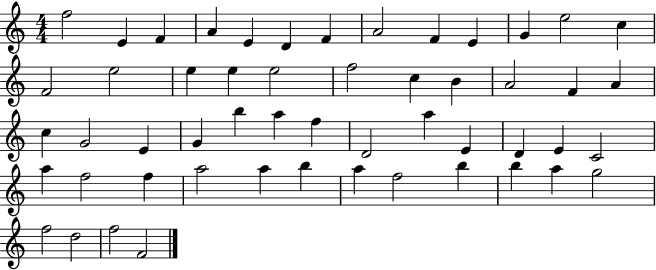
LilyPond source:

{
  \clef treble
  \numericTimeSignature
  \time 4/4
  \key c \major
  f''2 e'4 f'4 | a'4 e'4 d'4 f'4 | a'2 f'4 e'4 | g'4 e''2 c''4 | \break f'2 e''2 | e''4 e''4 e''2 | f''2 c''4 b'4 | a'2 f'4 a'4 | \break c''4 g'2 e'4 | g'4 b''4 a''4 f''4 | d'2 a''4 e'4 | d'4 e'4 c'2 | \break a''4 f''2 f''4 | a''2 a''4 b''4 | a''4 f''2 b''4 | b''4 a''4 g''2 | \break f''2 d''2 | f''2 f'2 | \bar "|."
}